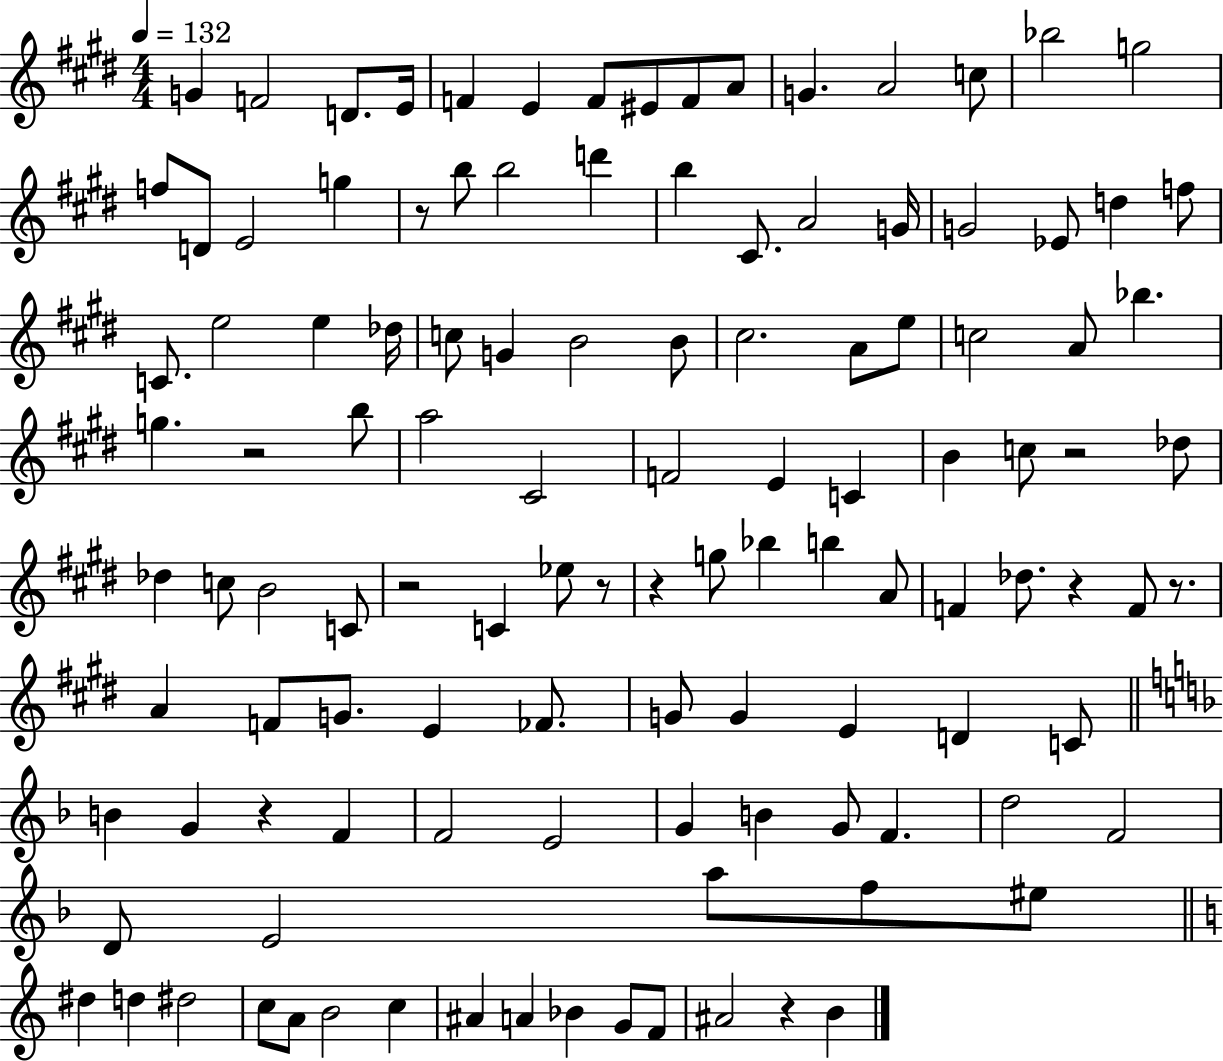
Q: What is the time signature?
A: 4/4